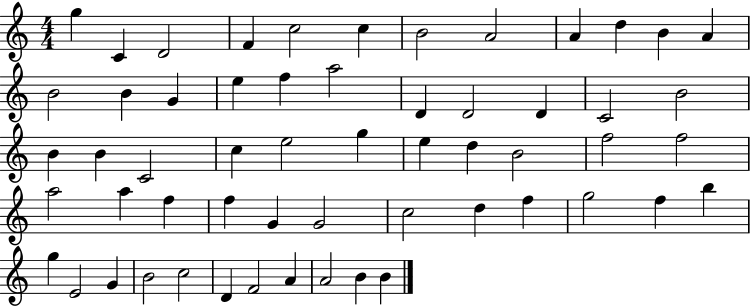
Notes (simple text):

G5/q C4/q D4/h F4/q C5/h C5/q B4/h A4/h A4/q D5/q B4/q A4/q B4/h B4/q G4/q E5/q F5/q A5/h D4/q D4/h D4/q C4/h B4/h B4/q B4/q C4/h C5/q E5/h G5/q E5/q D5/q B4/h F5/h F5/h A5/h A5/q F5/q F5/q G4/q G4/h C5/h D5/q F5/q G5/h F5/q B5/q G5/q E4/h G4/q B4/h C5/h D4/q F4/h A4/q A4/h B4/q B4/q